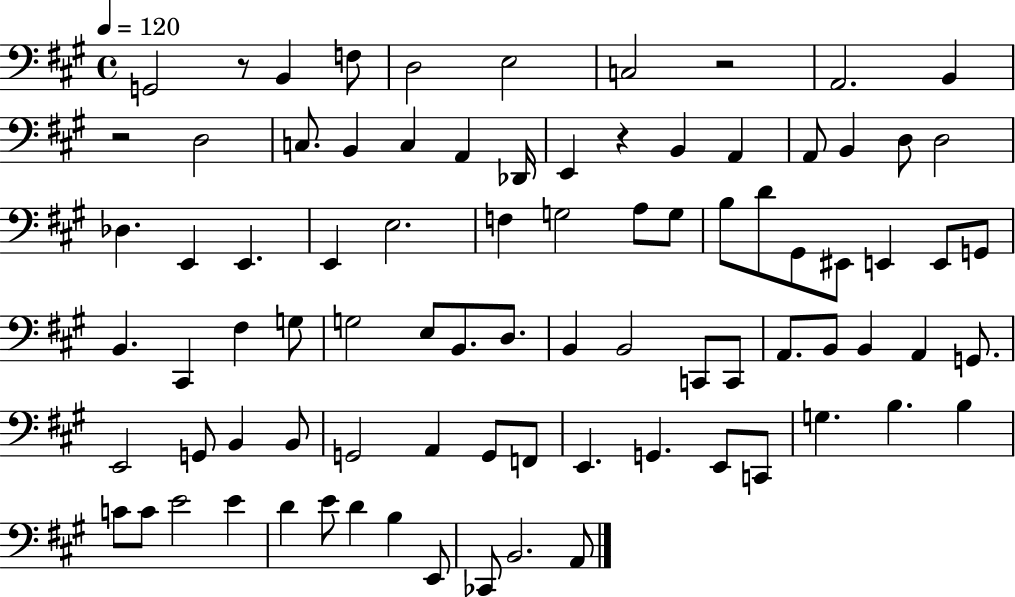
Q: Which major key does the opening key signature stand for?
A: A major